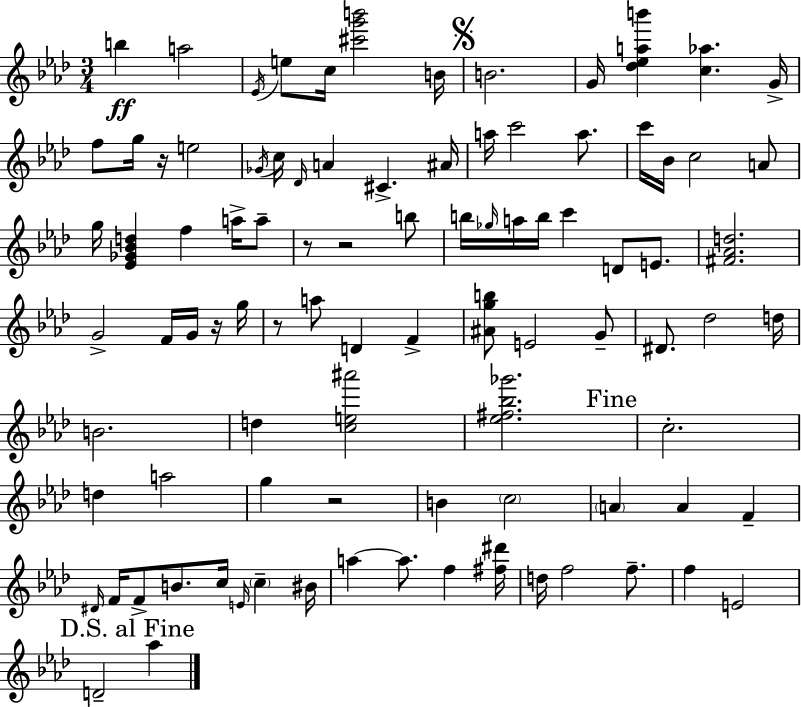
{
  \clef treble
  \numericTimeSignature
  \time 3/4
  \key aes \major
  b''4\ff a''2 | \acciaccatura { ees'16 } e''8 c''16 <cis''' g''' b'''>2 b'16 | \mark \markup { \musicglyph "scripts.segno" } b'2. | g'16 <des'' ees'' a'' b'''>4 <c'' aes''>4. g'16-> | \break f''8 g''16 r16 e''2 | \acciaccatura { ges'16 } c''16 \grace { des'16 } a'4 cis'4.-> ais'16 | a''16 c'''2 a''8. | c'''16 bes'16 c''2 a'8 | \break g''16 <ees' ges' bes' d''>4 f''4 a''16-> a''8-- | r8 r2 b''8 | b''16 \grace { ges''16 } a''16 b''16 c'''4 d'8 e'8. | <fis' aes' d''>2. | \break g'2-> f'16 g'16 r16 g''16 | r8 a''8 d'4 f'4-> | <ais' g'' b''>8 e'2 g'8-- | dis'8. des''2 d''16 | \break b'2. | d''4 <c'' e'' ais'''>2 | <ees'' fis'' bes'' ges'''>2. | \once \override Score.RehearsalMark.break-visibility = #begin-of-line-invisible \once \override Score.RehearsalMark.self-alignment-X = #RIGHT \mark "Fine" c''2.-. | \break d''4 a''2 | g''4 r2 | b'4 \parenthesize c''2 | \parenthesize a'4 a'4 f'4-- | \break \grace { dis'16 } f'16 f'8-> b'8. c''16 \grace { e'16 } \parenthesize c''4-- bis'16 | a''4~ a''8. f''4 <fis'' dis'''>16 | d''16 f''2 f''8.-- | f''4 e'2 | \break d'2-- aes''4 | \once \override Score.RehearsalMark.break-visibility = #begin-of-line-invisible \once \override Score.RehearsalMark.self-alignment-X = #RIGHT \mark "D.S. al Fine" \bar "|."
}